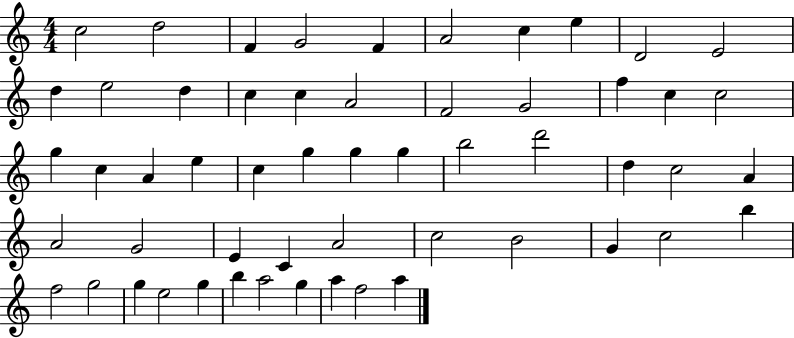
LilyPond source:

{
  \clef treble
  \numericTimeSignature
  \time 4/4
  \key c \major
  c''2 d''2 | f'4 g'2 f'4 | a'2 c''4 e''4 | d'2 e'2 | \break d''4 e''2 d''4 | c''4 c''4 a'2 | f'2 g'2 | f''4 c''4 c''2 | \break g''4 c''4 a'4 e''4 | c''4 g''4 g''4 g''4 | b''2 d'''2 | d''4 c''2 a'4 | \break a'2 g'2 | e'4 c'4 a'2 | c''2 b'2 | g'4 c''2 b''4 | \break f''2 g''2 | g''4 e''2 g''4 | b''4 a''2 g''4 | a''4 f''2 a''4 | \break \bar "|."
}